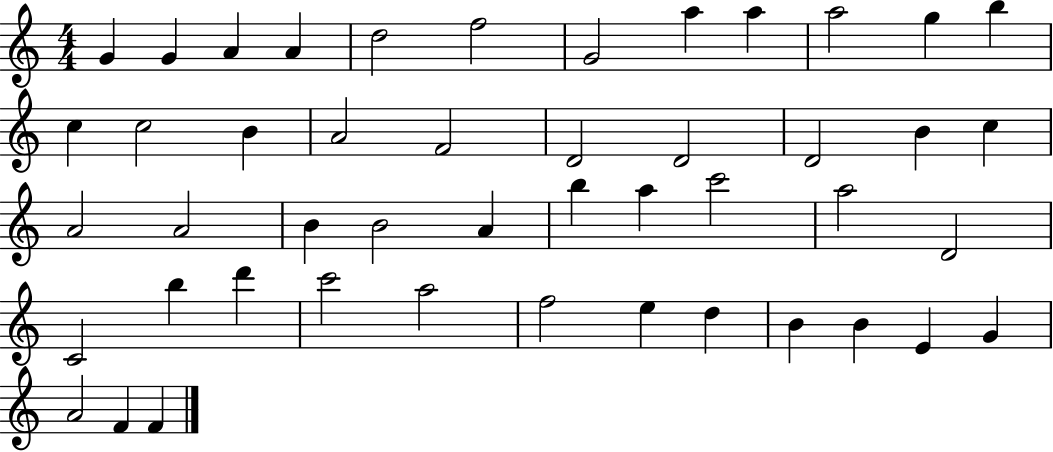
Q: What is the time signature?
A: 4/4